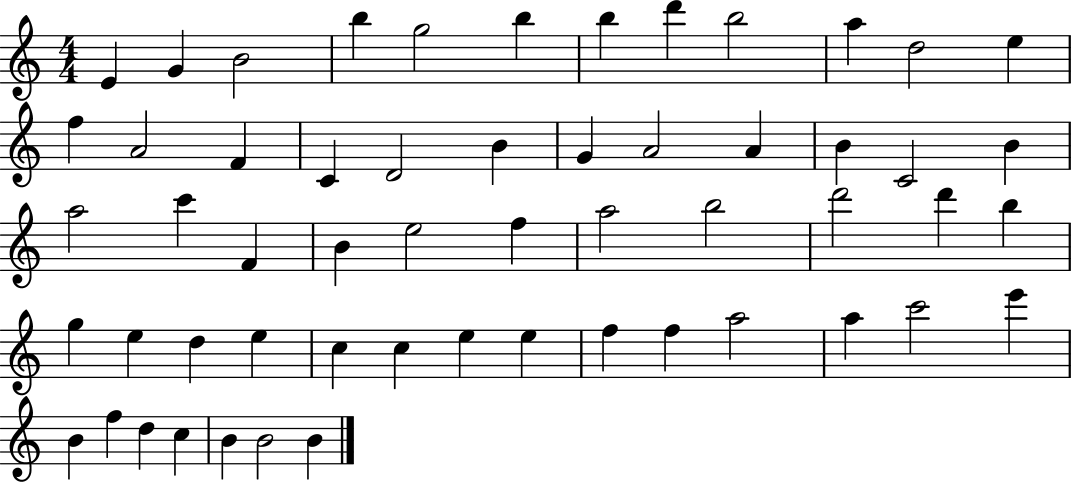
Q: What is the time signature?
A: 4/4